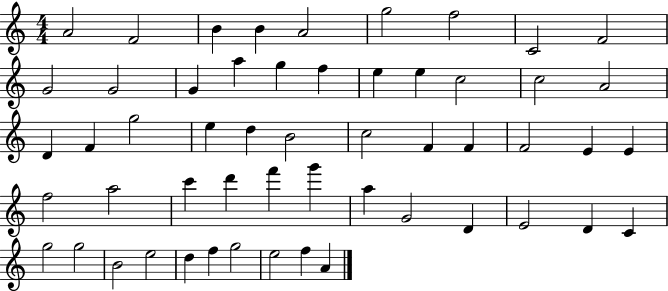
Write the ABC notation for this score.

X:1
T:
M:4/4
L:1/8
K:C
A4 F4 | B2 B2 A4 | g4 f4 | C4 F4 |
G4 G4 | G2 a2 g2 f2 | e2 e2 c4 | c4 A4 |
D2 F2 g4 | e2 d2 B4 | c4 F2 F2 | F4 E2 E2 |
f4 a4 | c'2 d'2 f'2 g'2 | a2 G4 D2 | E4 D2 C2 |
g4 g4 | B4 e4 | d2 f2 g4 | e4 f2 A2 |]